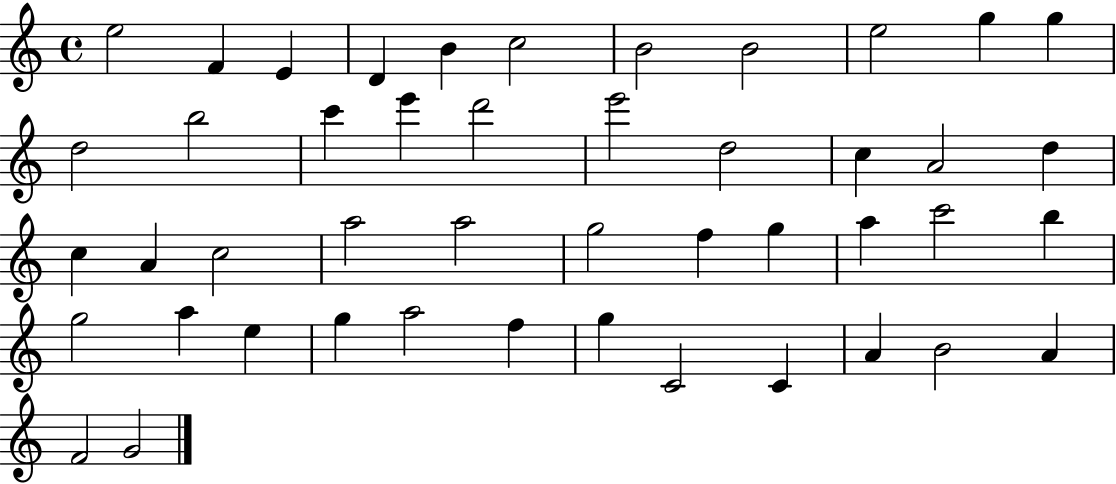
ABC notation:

X:1
T:
M:C
L:1/8
K:C
e4 F2 E2 | D2 B2 c4 | B4 B4 | e4 g2 g2 |
d4 b4 | c'2 e'2 d'4 | e'4 d4 | c2 A4 d2 |
c2 A2 c4 | a4 a4 | g4 f2 g2 | a2 c'4 b2 |
g4 a2 e2 | g2 a4 f2 | g2 C4 C2 | A2 B4 A2 |
F4 G4 |]